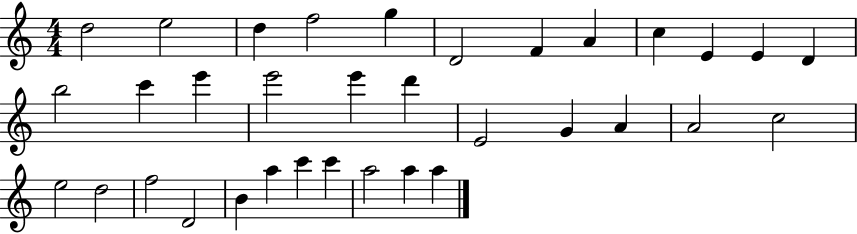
X:1
T:
M:4/4
L:1/8
K:C
d4 e4 | d2 f4 g2 | D4 F2 A2 | c2 E2 E2 D2 |
b4 c'2 e'2 | e'4 e'2 d'2 | E4 G2 A2 | A4 c4 |
e4 d4 | f4 D4 | B2 a2 c'2 c'2 | a4 a2 a2 |]